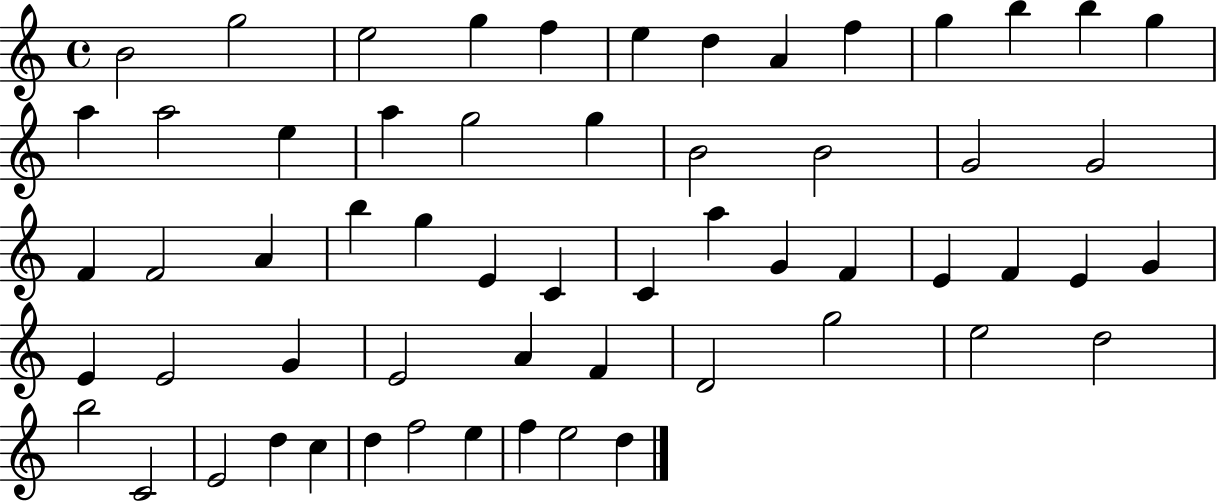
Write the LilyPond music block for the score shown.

{
  \clef treble
  \time 4/4
  \defaultTimeSignature
  \key c \major
  b'2 g''2 | e''2 g''4 f''4 | e''4 d''4 a'4 f''4 | g''4 b''4 b''4 g''4 | \break a''4 a''2 e''4 | a''4 g''2 g''4 | b'2 b'2 | g'2 g'2 | \break f'4 f'2 a'4 | b''4 g''4 e'4 c'4 | c'4 a''4 g'4 f'4 | e'4 f'4 e'4 g'4 | \break e'4 e'2 g'4 | e'2 a'4 f'4 | d'2 g''2 | e''2 d''2 | \break b''2 c'2 | e'2 d''4 c''4 | d''4 f''2 e''4 | f''4 e''2 d''4 | \break \bar "|."
}